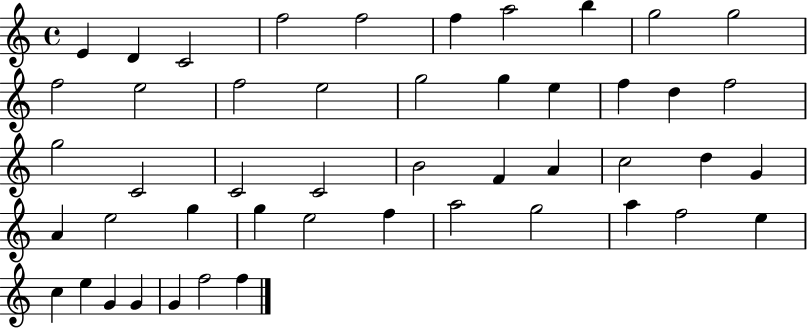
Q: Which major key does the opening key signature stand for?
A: C major